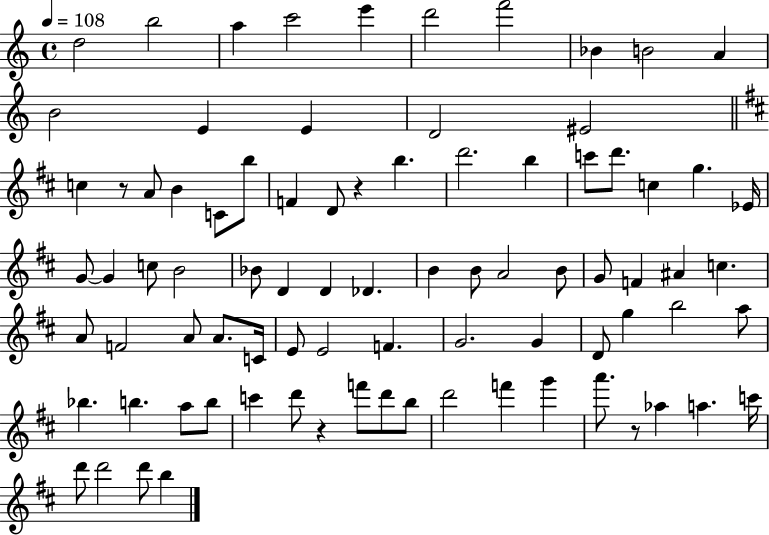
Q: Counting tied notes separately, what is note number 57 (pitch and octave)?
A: D4